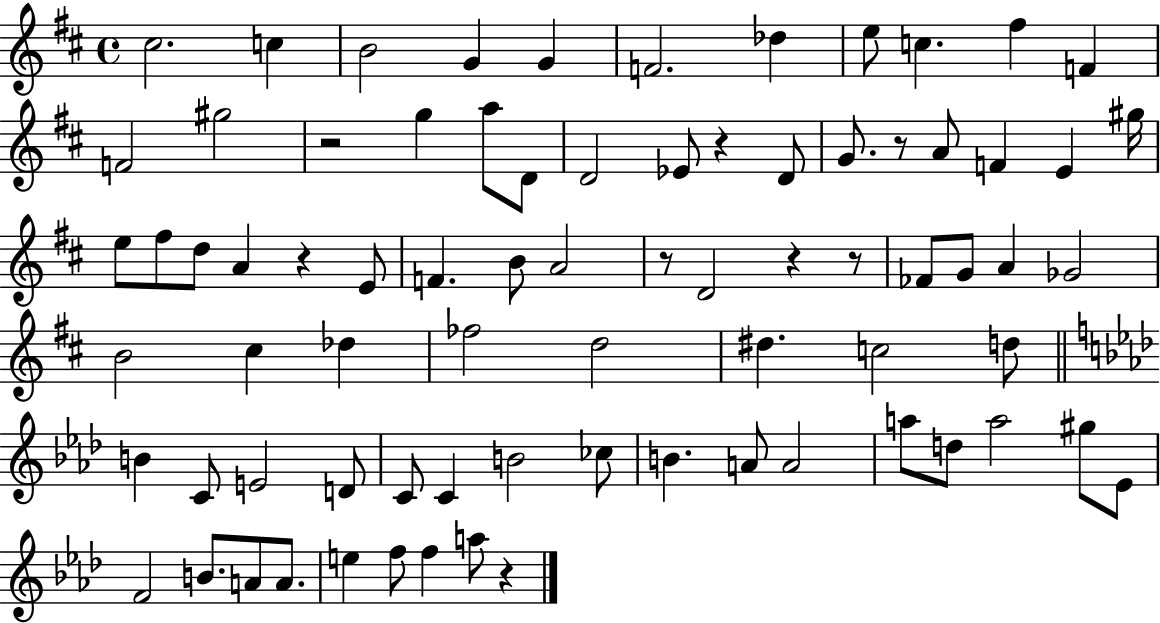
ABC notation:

X:1
T:
M:C
L:1/8
K:D
c6 =c2 | B4 G2 G2 | =F6 _d2 | e =c3 f2 =F2 |
=F4 ^g4 | z4 g2 a D | D4 _E z2 D | G3/2 z A =F2 E2 ^g/2 |
e f d A2 z2 E | =F3 B A4 | z D4 z2 z | _F G A2 _G4 |
B4 c2 _d2 | _f4 d4 | ^d3 =c4 =d ||
K:Ab
=B2 C =E4 =D | C C2 =B4 _c | =B3 =A =A4 | =a =d =a4 ^g E |
F4 =B3/2 =A =A3/2 | =e2 f f2 =a z2 |]